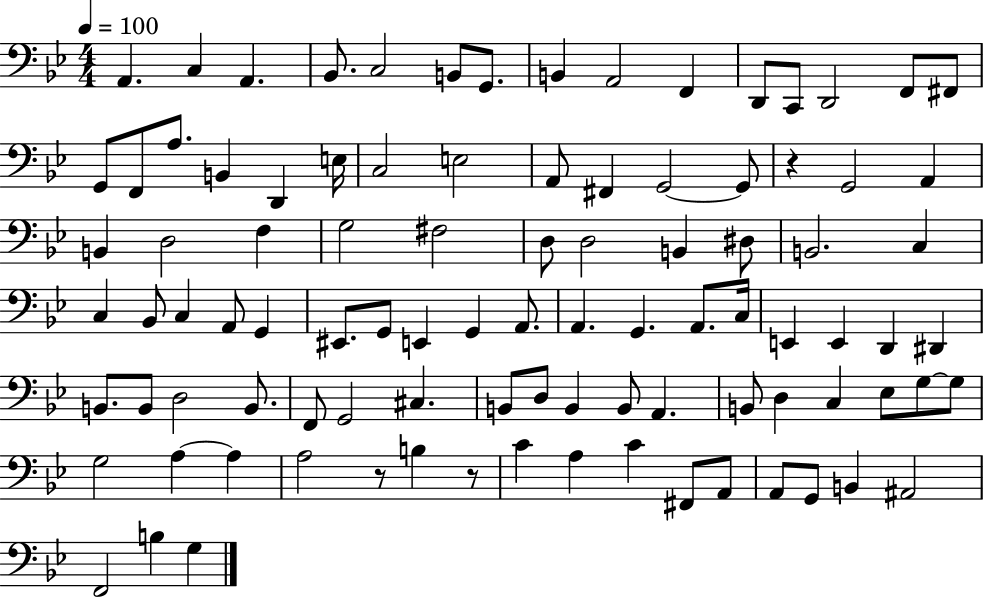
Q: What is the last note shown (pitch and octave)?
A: G3